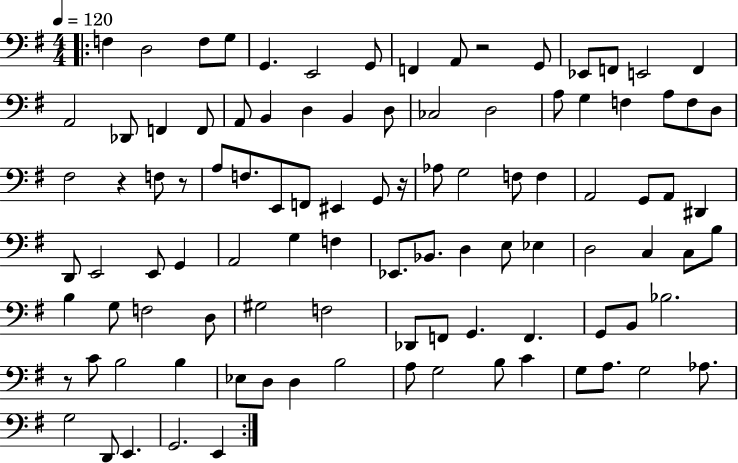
{
  \clef bass
  \numericTimeSignature
  \time 4/4
  \key g \major
  \tempo 4 = 120
  \repeat volta 2 { \bar ".|:" f4 d2 f8 g8 | g,4. e,2 g,8 | f,4 a,8 r2 g,8 | ees,8 f,8 e,2 f,4 | \break a,2 des,8 f,4 f,8 | a,8 b,4 d4 b,4 d8 | ces2 d2 | a8 g4 f4 a8 f8 d8 | \break fis2 r4 f8 r8 | a8 f8. e,8 f,8 eis,4 g,8 r16 | aes8 g2 f8 f4 | a,2 g,8 a,8 dis,4 | \break d,8 e,2 e,8 g,4 | a,2 g4 f4 | ees,8. bes,8. d4 e8 ees4 | d2 c4 c8 b8 | \break b4 g8 f2 d8 | gis2 f2 | des,8 f,8 g,4. f,4. | g,8 b,8 bes2. | \break r8 c'8 b2 b4 | ees8 d8 d4 b2 | a8 g2 b8 c'4 | g8 a8. g2 aes8. | \break g2 d,8 e,4. | g,2. e,4 | }
}